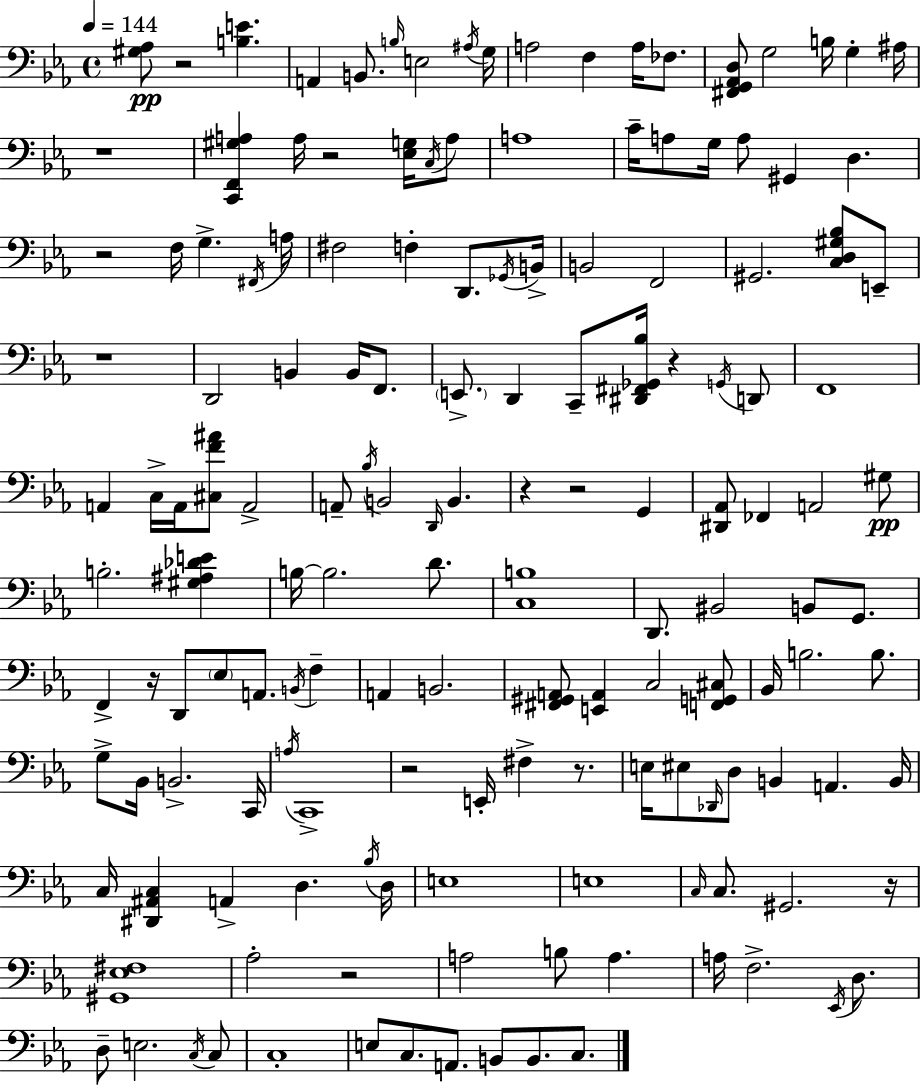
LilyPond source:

{
  \clef bass
  \time 4/4
  \defaultTimeSignature
  \key c \minor
  \tempo 4 = 144
  <gis aes>8\pp r2 <b e'>4. | a,4 b,8. \grace { b16 } e2 \acciaccatura { ais16 } g16 | a2 f4 a16 fes8. | <fis, g, aes, d>8 g2 b16 g4-. ais16 | \break r1 | <c, f, gis a>4 a16 r2 <ees g>16 \acciaccatura { c16 } a8 | a1 | c'16-- a8 g16 a8 gis,4 d4. | \break r2 f16 g4.-> \acciaccatura { fis,16 } a16 | fis2 f4-. d,8. \acciaccatura { ges,16 } b,16-> | b,2 f,2 | gis,2. <c d gis bes>8 e,8-- | \break r1 | d,2 b,4 b,16 f,8. | \parenthesize e,8.-> d,4 c,8-- <dis, fis, ges, bes>16 r4 \acciaccatura { g,16 } d,8 | f,1 | \break a,4 c16-> a,16 <cis f' ais'>8 a,2-> | a,8-- \acciaccatura { bes16 } b,2 \grace { d,16 } b,4. | r4 r2 g,4 | <dis, aes,>8 fes,4 a,2 gis8\pp | \break b2.-. <gis ais des' e'>4 | b16~ b2. d'8. | <c b>1 | d,8. bis,2 b,8 g,8. | \break f,4-> r16 d,8 \parenthesize ees8 a,8. \acciaccatura { b,16 } f4-- | a,4 b,2. | <fis, gis, a,>8 <e, a,>4 c2 <f, g, cis>8 | bes,16 b2. b8. | \break g8-> bes,16 b,2.-> c,16 | \acciaccatura { a16 } c,1-> | r2 e,16-. fis4-> r8. | e16 eis8 \grace { des,16 } d8 b,4 a,4. b,16 | \break c16 <dis, ais, c>4 a,4-> d4. \acciaccatura { bes16 } d16 | e1 | e1 | \grace { c16 } c8. gis,2. r16 | \break <gis, ees fis>1 | aes2-. r2 | a2 b8 a4. | a16 f2.-> \acciaccatura { ees,16 } d8. | \break d8-- e2. \acciaccatura { c16 } c8 | c1-. | e8 c8. a,8. b,8 b,8. c8. | \bar "|."
}